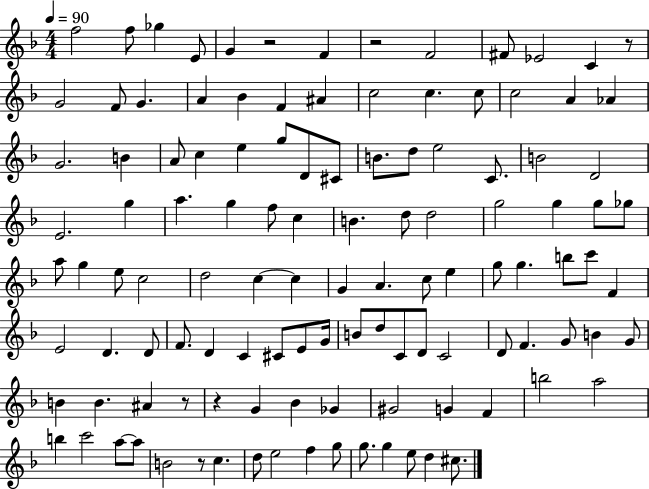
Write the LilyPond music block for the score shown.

{
  \clef treble
  \numericTimeSignature
  \time 4/4
  \key f \major
  \tempo 4 = 90
  f''2 f''8 ges''4 e'8 | g'4 r2 f'4 | r2 f'2 | fis'8 ees'2 c'4 r8 | \break g'2 f'8 g'4. | a'4 bes'4 f'4 ais'4 | c''2 c''4. c''8 | c''2 a'4 aes'4 | \break g'2. b'4 | a'8 c''4 e''4 g''8 d'8 cis'8 | b'8. d''8 e''2 c'8. | b'2 d'2 | \break e'2. g''4 | a''4. g''4 f''8 c''4 | b'4. d''8 d''2 | g''2 g''4 g''8 ges''8 | \break a''8 g''4 e''8 c''2 | d''2 c''4~ c''4 | g'4 a'4. c''8 e''4 | g''8 g''4. b''8 c'''8 f'4 | \break e'2 d'4. d'8 | f'8. d'4 c'4 cis'8 e'8 g'16 | b'8 d''8 c'8 d'8 c'2 | d'8 f'4. g'8 b'4 g'8 | \break b'4 b'4. ais'4 r8 | r4 g'4 bes'4 ges'4 | gis'2 g'4 f'4 | b''2 a''2 | \break b''4 c'''2 a''8~ a''8 | b'2 r8 c''4. | d''8 e''2 f''4 g''8 | g''8. g''4 e''8 d''4 cis''8. | \break \bar "|."
}